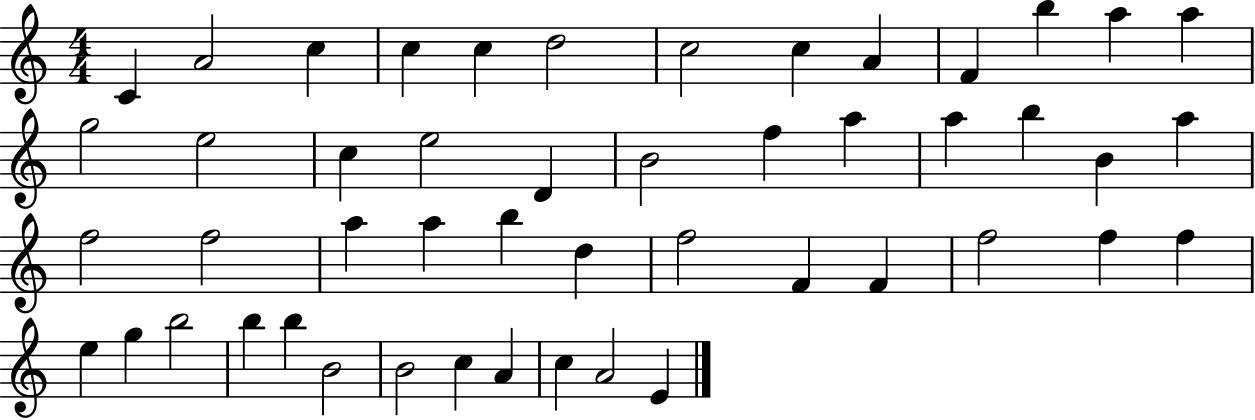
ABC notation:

X:1
T:
M:4/4
L:1/8
K:C
C2 A4 c2 | c2 c2 d4 | c4 c2 A2 | F2 b2 a2 a2 |
g4 e4 | c2 e4 D2 | B4 f2 a2 | a2 b2 B2 a2 |
f4 f4 | a2 a2 b2 d2 | f4 F2 F2 | f4 f2 f2 |
e2 g2 b4 | b2 b2 B4 | B4 c2 A2 | c2 A4 E2 |]